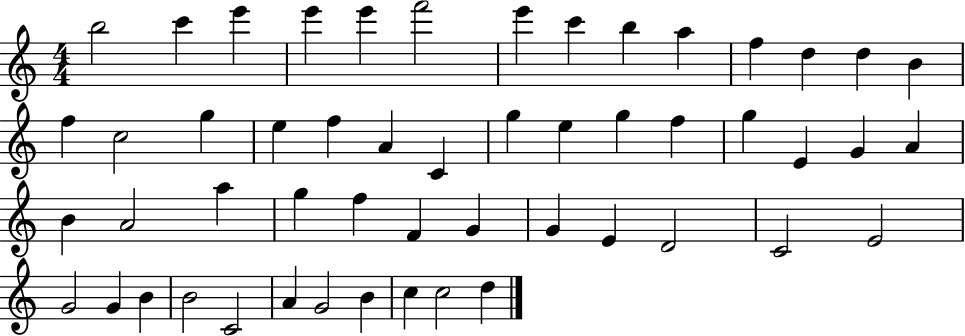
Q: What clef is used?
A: treble